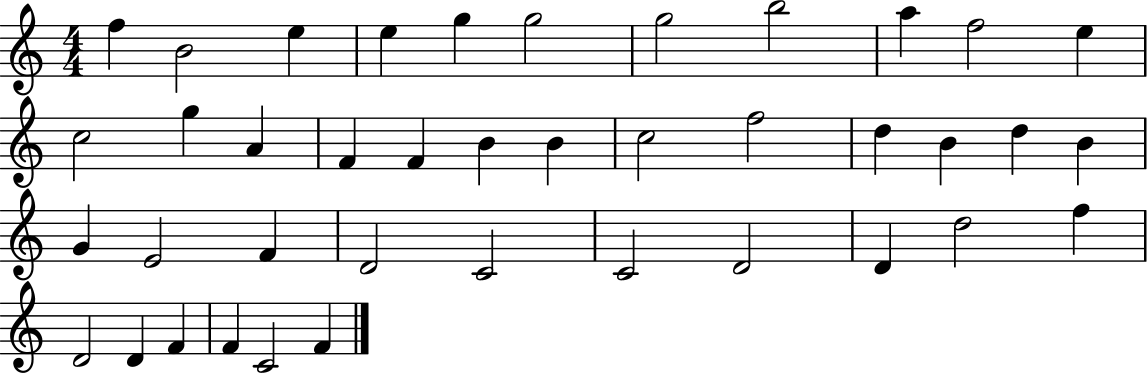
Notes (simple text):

F5/q B4/h E5/q E5/q G5/q G5/h G5/h B5/h A5/q F5/h E5/q C5/h G5/q A4/q F4/q F4/q B4/q B4/q C5/h F5/h D5/q B4/q D5/q B4/q G4/q E4/h F4/q D4/h C4/h C4/h D4/h D4/q D5/h F5/q D4/h D4/q F4/q F4/q C4/h F4/q